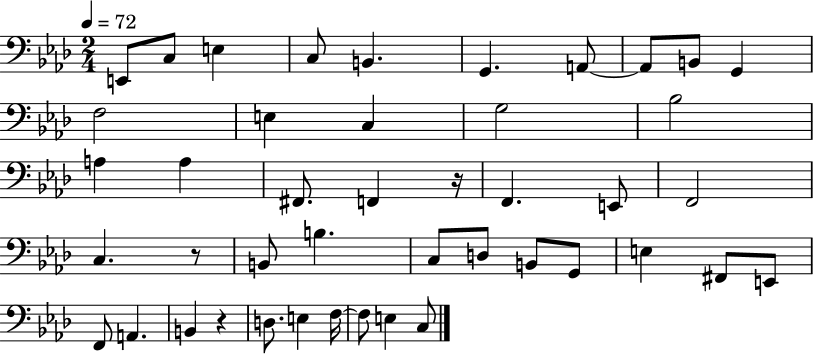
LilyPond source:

{
  \clef bass
  \numericTimeSignature
  \time 2/4
  \key aes \major
  \tempo 4 = 72
  e,8 c8 e4 | c8 b,4. | g,4. a,8~ | a,8 b,8 g,4 | \break f2 | e4 c4 | g2 | bes2 | \break a4 a4 | fis,8. f,4 r16 | f,4. e,8 | f,2 | \break c4. r8 | b,8 b4. | c8 d8 b,8 g,8 | e4 fis,8 e,8 | \break f,8 a,4. | b,4 r4 | d8. e4 f16~ | f8 e4 c8 | \break \bar "|."
}